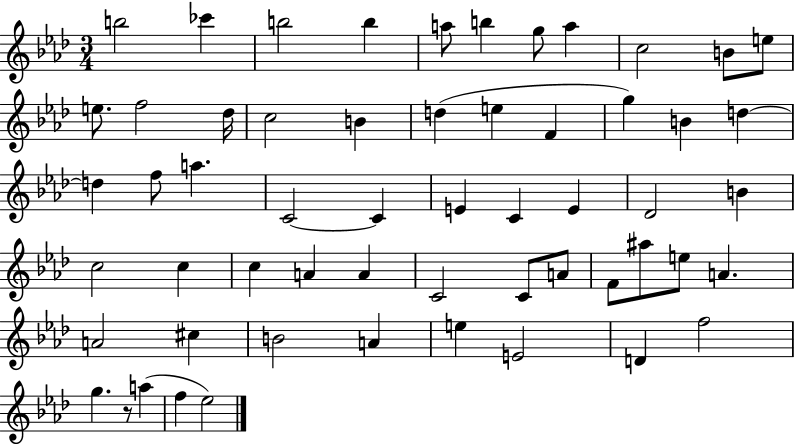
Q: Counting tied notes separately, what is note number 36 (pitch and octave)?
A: A4